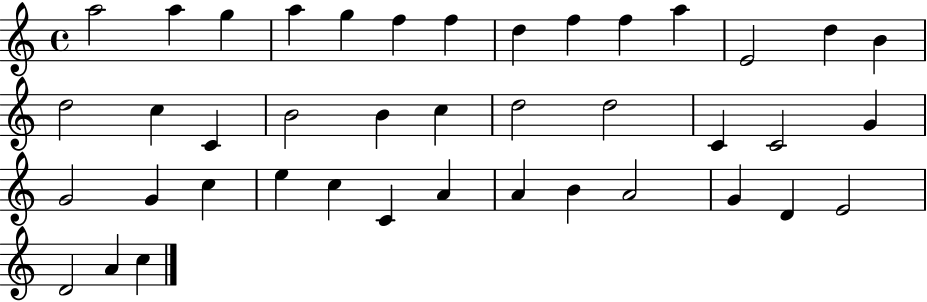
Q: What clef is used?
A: treble